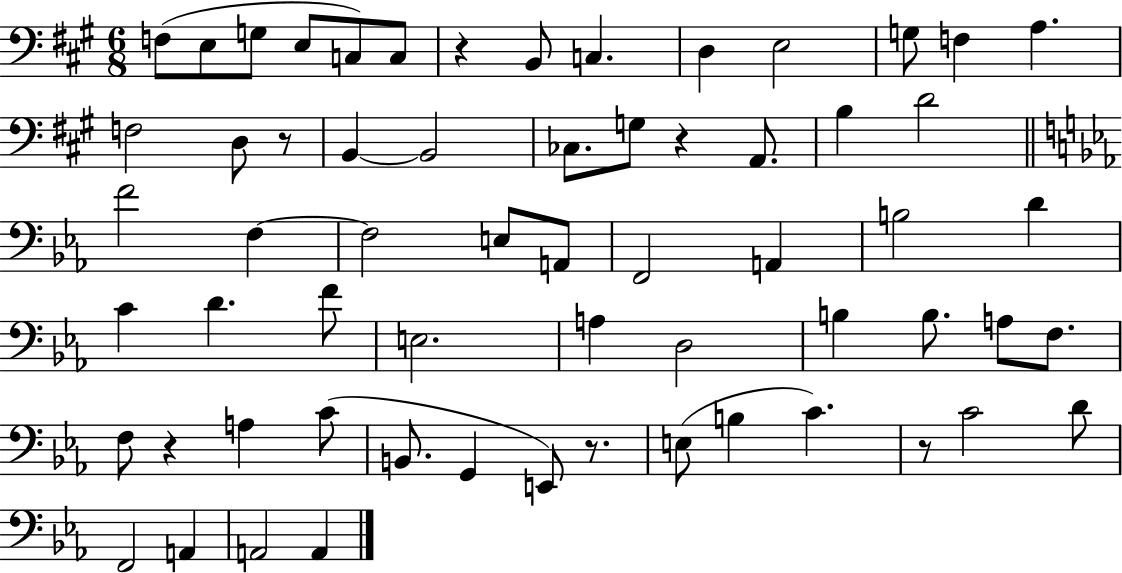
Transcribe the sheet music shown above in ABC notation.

X:1
T:
M:6/8
L:1/8
K:A clef=bass
(=F, E, =G, E, =C,) =C, | z2 B,, =C,3 | D,2 E,4 | =G, =F,2 A,3 |
=F,4 D, z | B,,2- B,,4 | _C,3/2 =G, z2 A,,3/2 | B,2 D4 ||
K:Eb clef=bass
F4 F,2- | F,4 =E, =A,, | F,,4 =A,,2 | =B,4 D2 |
C2 D3 F | =E,6 | =A,2 D,4 | =B,2 =B,3/2 =A, F,3/2 |
F, z2 =A,2 (C | =B,,3/2 G,,2 =E,,) z3/2 | (=E, =B,2 C3) | z C4 D |
F,,4 =A,,2 | =A,,4 =A,,2 |]